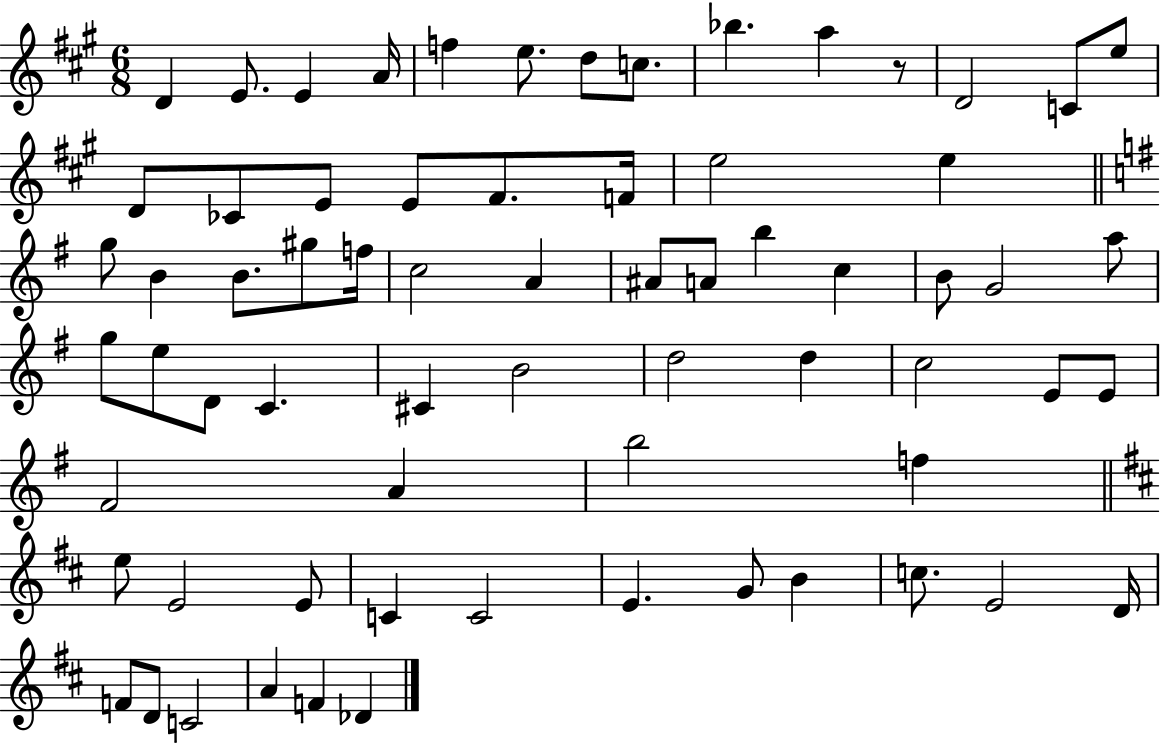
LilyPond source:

{
  \clef treble
  \numericTimeSignature
  \time 6/8
  \key a \major
  d'4 e'8. e'4 a'16 | f''4 e''8. d''8 c''8. | bes''4. a''4 r8 | d'2 c'8 e''8 | \break d'8 ces'8 e'8 e'8 fis'8. f'16 | e''2 e''4 | \bar "||" \break \key e \minor g''8 b'4 b'8. gis''8 f''16 | c''2 a'4 | ais'8 a'8 b''4 c''4 | b'8 g'2 a''8 | \break g''8 e''8 d'8 c'4. | cis'4 b'2 | d''2 d''4 | c''2 e'8 e'8 | \break fis'2 a'4 | b''2 f''4 | \bar "||" \break \key d \major e''8 e'2 e'8 | c'4 c'2 | e'4. g'8 b'4 | c''8. e'2 d'16 | \break f'8 d'8 c'2 | a'4 f'4 des'4 | \bar "|."
}